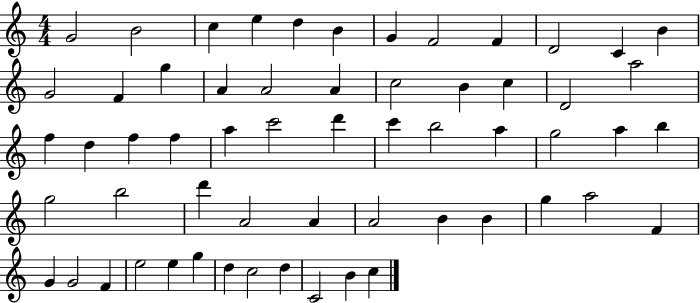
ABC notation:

X:1
T:
M:4/4
L:1/8
K:C
G4 B4 | c2 e2 d2 B2 | G2 F4 F2 | D4 C2 B2 |
G4 F2 g2 | A2 A4 A2 | c4 B2 c2 | D4 a4 |
f2 d2 f2 f2 | a2 c'4 d'2 | c'2 b4 a2 | g4 a2 b2 |
g4 b4 | d'2 A4 A2 | A4 B2 B2 | g2 a4 F2 |
G2 G4 F2 | e4 e2 g2 | d2 c4 d2 | C4 B2 c2 |]